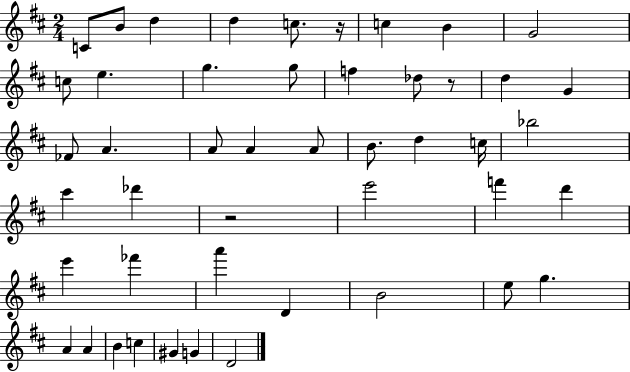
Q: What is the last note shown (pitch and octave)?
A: D4